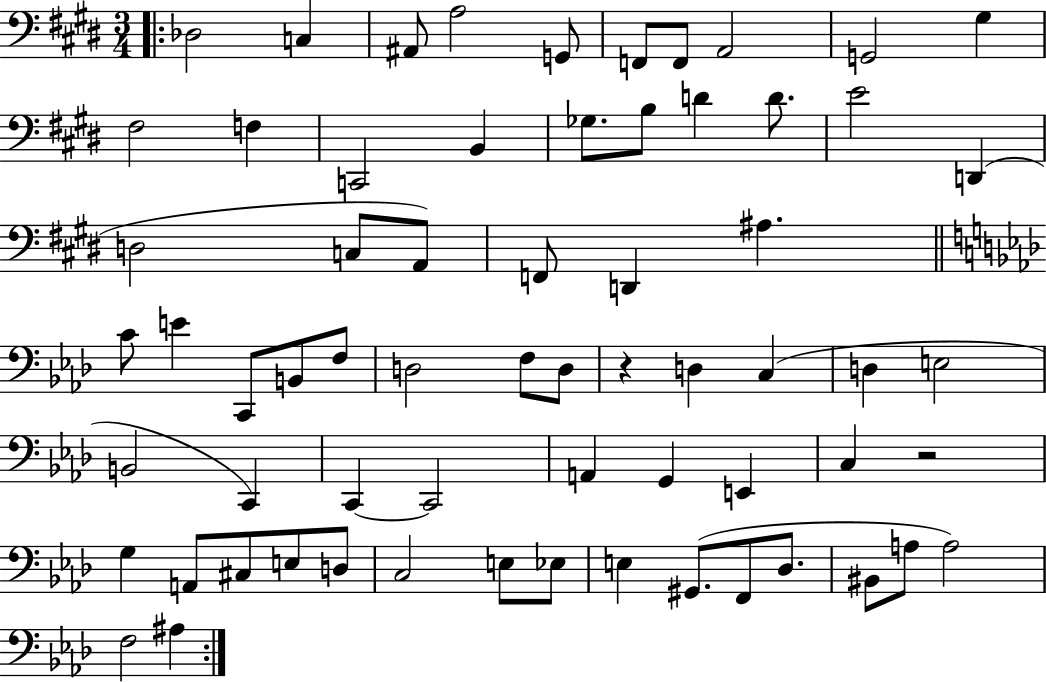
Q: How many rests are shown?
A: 2